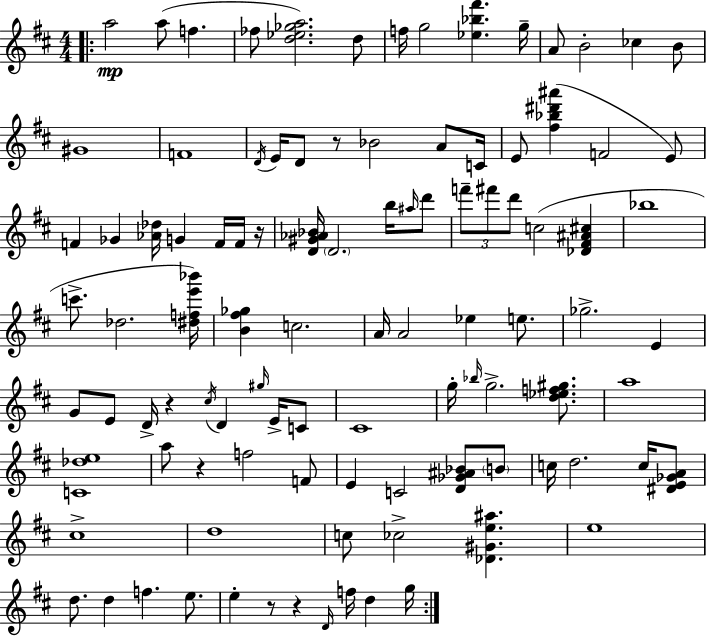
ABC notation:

X:1
T:
M:4/4
L:1/8
K:D
|: !mp!a4 (a =f3 | _f [d_e_ga]6) d | =f/2 g4 [_e_b^f']3 !tenuto!g/2 | A .B4 _c2 B |
^G8 | =F8 | {/D/2} E/2 D z _B4 A =C/2 | E ([f_b^d'^a']2 =F4 E) |
=F2 _G2 [_A_d]/2 =G2 =F/2 =F/2 z/2 | [D^G_A_B]/2 D6 =b/2 {^a/2} d' | (3!tenuto!=f' ^f' d' (=c4 [_D^F^A^c]2 | _b8 |
!accent!=c'3/2 _d6 [^d=fe'_b']/2) | [Bf_g]2 =c6 | A/2 A4 _e2 =e3/2 | !accent!_g6 E2 |
G E !accent!D/2 z2 {/c/2} D2 {^g/2} !accent!E/2 =C | C8 | .g/2 {_b/2} !accent!g6 [d_e=f^g]3/2 | a8 |
[=C_de]8 | a z2 =f4 =F | E2 =C4 [D_G^A_B] =B | =c/2 d6 =c/2 [^DE_GA] |
!accent!c8 | d8 | =c !accent!_c4 [_D^Ge^a]3 | e8 |
d3/2 d2 =f3 e3/2 | .e2 z z2 {D/2} =f/2 d2 g/2 :|